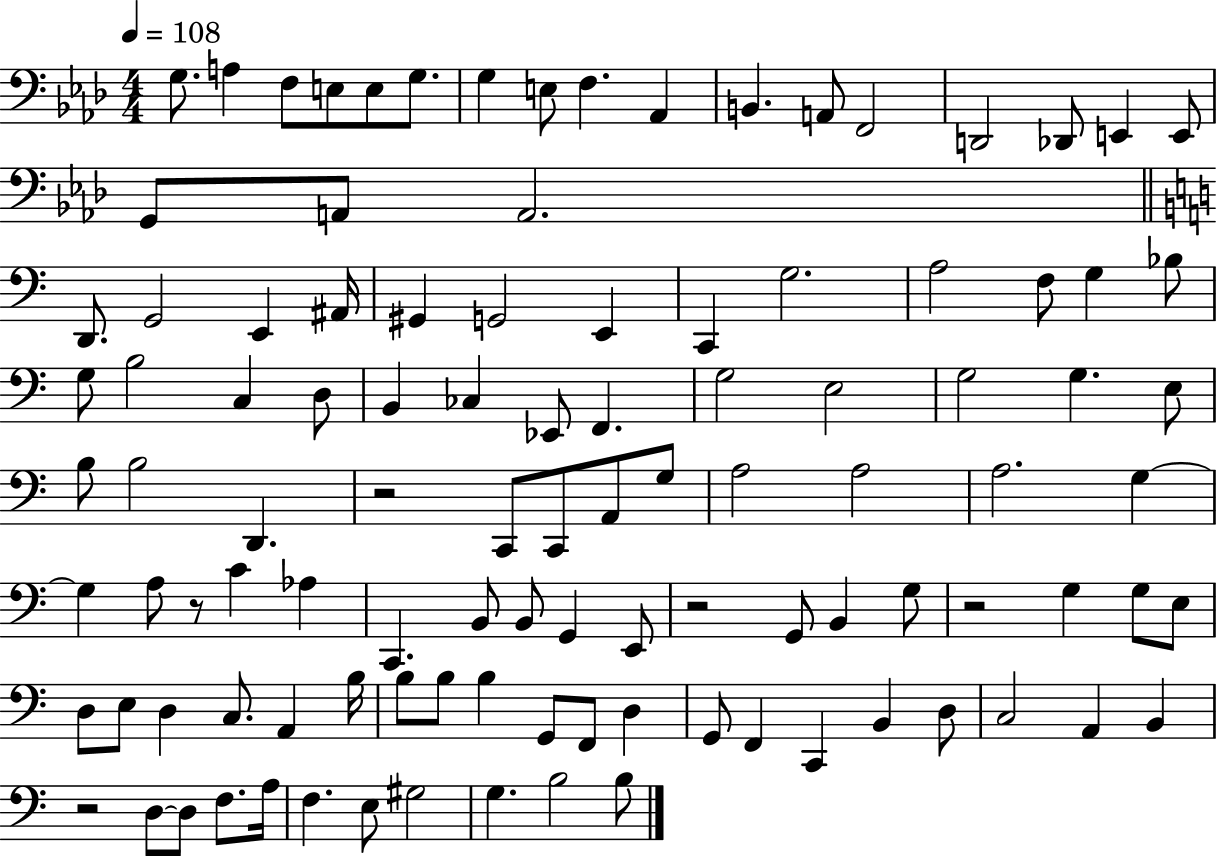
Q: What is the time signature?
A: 4/4